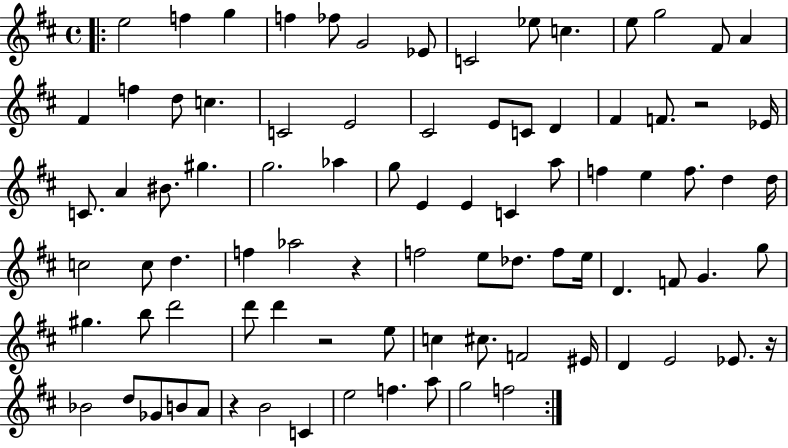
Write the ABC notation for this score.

X:1
T:
M:C
L:1/8
K:D
|: e4 =f2 g2 | =f2 _f G4 _E | =C4 _e =c3 | e g4 F A2 |
F2 =f2 d =c3 | =C4 E4 | C4 E =C D2 | F2 =F3/2 z4 _E/2 |
=C3/2 A2 ^B3/2 ^g3 | g6 _a2 | g E2 E2 =C2 a | =f2 e2 =f3/2 d2 d/2 |
=c4 =c d3 | =f2 _a4 z2 | =f4 e _d3/2 =f e/2 | D3 =F G3 g |
^g3 b d'4 | d' d'2 z4 e | =c2 ^c3/2 =F4 ^E/2 | D2 E4 _E3/2 z/2 |
_B4 d _G =B A | z2 B4 =C2 | e4 =f3 a | g4 =f4 :|